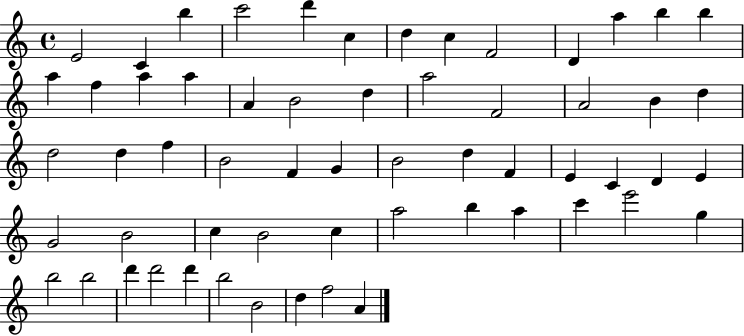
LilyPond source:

{
  \clef treble
  \time 4/4
  \defaultTimeSignature
  \key c \major
  e'2 c'4 b''4 | c'''2 d'''4 c''4 | d''4 c''4 f'2 | d'4 a''4 b''4 b''4 | \break a''4 f''4 a''4 a''4 | a'4 b'2 d''4 | a''2 f'2 | a'2 b'4 d''4 | \break d''2 d''4 f''4 | b'2 f'4 g'4 | b'2 d''4 f'4 | e'4 c'4 d'4 e'4 | \break g'2 b'2 | c''4 b'2 c''4 | a''2 b''4 a''4 | c'''4 e'''2 g''4 | \break b''2 b''2 | d'''4 d'''2 d'''4 | b''2 b'2 | d''4 f''2 a'4 | \break \bar "|."
}